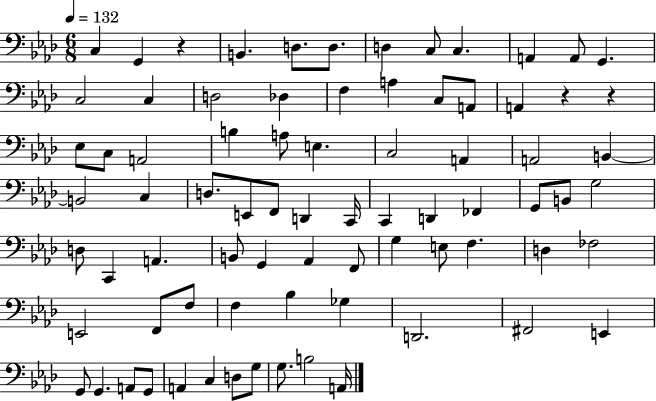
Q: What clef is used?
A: bass